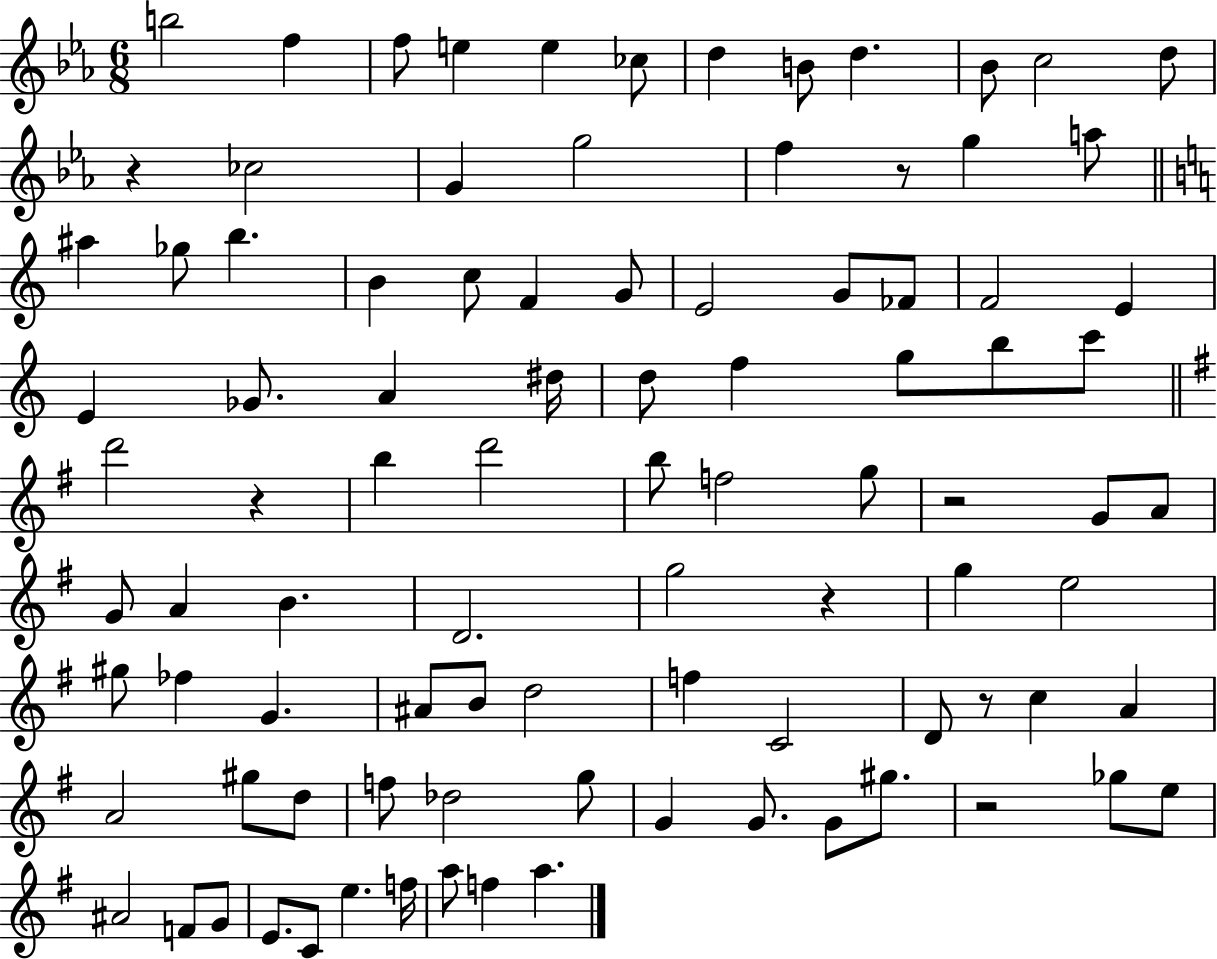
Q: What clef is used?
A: treble